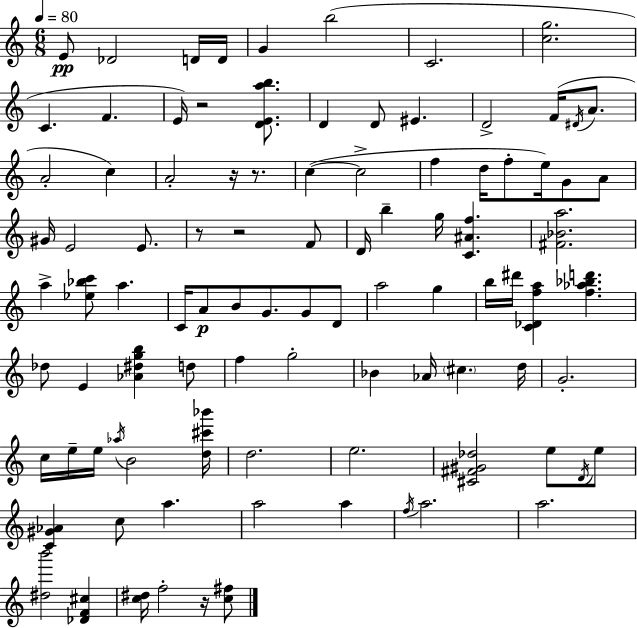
E4/e Db4/h D4/s D4/s G4/q B5/h C4/h. [C5,G5]/h. C4/q. F4/q. E4/s R/h [D4,E4,A5,B5]/e. D4/q D4/e E#4/q. D4/h F4/s {D#4/s} A4/e. A4/h C5/q A4/h R/s R/e. C5/q C5/h F5/q D5/s F5/e E5/s G4/e A4/e G#4/s E4/h E4/e. R/e R/h F4/e D4/s B5/q G5/s [C4,A#4,F5]/q. [F#4,Bb4,A5]/h. A5/q [Eb5,Bb5,C6]/e A5/q. C4/s A4/e B4/e G4/e. G4/e D4/e A5/h G5/q B5/s D#6/s [C4,Db4,F5,A5]/q [F5,Ab5,Bb5,D6]/q. Db5/e E4/q [Ab4,D#5,G5,B5]/q D5/e F5/q G5/h Bb4/q Ab4/s C#5/q. D5/s G4/h. C5/s E5/s E5/s {Ab5/s} B4/h [D5,C#6,Bb6]/s D5/h. E5/h. [C#4,F#4,G#4,Db5]/h E5/e {D4/s} E5/e [C4,G#4,Ab4]/q C5/e A5/q. A5/h A5/q {F5/s} A5/h. A5/h. [D#5,B6]/h [Db4,F4,C#5]/q [C5,D#5]/s F5/h R/s [C5,F#5]/e